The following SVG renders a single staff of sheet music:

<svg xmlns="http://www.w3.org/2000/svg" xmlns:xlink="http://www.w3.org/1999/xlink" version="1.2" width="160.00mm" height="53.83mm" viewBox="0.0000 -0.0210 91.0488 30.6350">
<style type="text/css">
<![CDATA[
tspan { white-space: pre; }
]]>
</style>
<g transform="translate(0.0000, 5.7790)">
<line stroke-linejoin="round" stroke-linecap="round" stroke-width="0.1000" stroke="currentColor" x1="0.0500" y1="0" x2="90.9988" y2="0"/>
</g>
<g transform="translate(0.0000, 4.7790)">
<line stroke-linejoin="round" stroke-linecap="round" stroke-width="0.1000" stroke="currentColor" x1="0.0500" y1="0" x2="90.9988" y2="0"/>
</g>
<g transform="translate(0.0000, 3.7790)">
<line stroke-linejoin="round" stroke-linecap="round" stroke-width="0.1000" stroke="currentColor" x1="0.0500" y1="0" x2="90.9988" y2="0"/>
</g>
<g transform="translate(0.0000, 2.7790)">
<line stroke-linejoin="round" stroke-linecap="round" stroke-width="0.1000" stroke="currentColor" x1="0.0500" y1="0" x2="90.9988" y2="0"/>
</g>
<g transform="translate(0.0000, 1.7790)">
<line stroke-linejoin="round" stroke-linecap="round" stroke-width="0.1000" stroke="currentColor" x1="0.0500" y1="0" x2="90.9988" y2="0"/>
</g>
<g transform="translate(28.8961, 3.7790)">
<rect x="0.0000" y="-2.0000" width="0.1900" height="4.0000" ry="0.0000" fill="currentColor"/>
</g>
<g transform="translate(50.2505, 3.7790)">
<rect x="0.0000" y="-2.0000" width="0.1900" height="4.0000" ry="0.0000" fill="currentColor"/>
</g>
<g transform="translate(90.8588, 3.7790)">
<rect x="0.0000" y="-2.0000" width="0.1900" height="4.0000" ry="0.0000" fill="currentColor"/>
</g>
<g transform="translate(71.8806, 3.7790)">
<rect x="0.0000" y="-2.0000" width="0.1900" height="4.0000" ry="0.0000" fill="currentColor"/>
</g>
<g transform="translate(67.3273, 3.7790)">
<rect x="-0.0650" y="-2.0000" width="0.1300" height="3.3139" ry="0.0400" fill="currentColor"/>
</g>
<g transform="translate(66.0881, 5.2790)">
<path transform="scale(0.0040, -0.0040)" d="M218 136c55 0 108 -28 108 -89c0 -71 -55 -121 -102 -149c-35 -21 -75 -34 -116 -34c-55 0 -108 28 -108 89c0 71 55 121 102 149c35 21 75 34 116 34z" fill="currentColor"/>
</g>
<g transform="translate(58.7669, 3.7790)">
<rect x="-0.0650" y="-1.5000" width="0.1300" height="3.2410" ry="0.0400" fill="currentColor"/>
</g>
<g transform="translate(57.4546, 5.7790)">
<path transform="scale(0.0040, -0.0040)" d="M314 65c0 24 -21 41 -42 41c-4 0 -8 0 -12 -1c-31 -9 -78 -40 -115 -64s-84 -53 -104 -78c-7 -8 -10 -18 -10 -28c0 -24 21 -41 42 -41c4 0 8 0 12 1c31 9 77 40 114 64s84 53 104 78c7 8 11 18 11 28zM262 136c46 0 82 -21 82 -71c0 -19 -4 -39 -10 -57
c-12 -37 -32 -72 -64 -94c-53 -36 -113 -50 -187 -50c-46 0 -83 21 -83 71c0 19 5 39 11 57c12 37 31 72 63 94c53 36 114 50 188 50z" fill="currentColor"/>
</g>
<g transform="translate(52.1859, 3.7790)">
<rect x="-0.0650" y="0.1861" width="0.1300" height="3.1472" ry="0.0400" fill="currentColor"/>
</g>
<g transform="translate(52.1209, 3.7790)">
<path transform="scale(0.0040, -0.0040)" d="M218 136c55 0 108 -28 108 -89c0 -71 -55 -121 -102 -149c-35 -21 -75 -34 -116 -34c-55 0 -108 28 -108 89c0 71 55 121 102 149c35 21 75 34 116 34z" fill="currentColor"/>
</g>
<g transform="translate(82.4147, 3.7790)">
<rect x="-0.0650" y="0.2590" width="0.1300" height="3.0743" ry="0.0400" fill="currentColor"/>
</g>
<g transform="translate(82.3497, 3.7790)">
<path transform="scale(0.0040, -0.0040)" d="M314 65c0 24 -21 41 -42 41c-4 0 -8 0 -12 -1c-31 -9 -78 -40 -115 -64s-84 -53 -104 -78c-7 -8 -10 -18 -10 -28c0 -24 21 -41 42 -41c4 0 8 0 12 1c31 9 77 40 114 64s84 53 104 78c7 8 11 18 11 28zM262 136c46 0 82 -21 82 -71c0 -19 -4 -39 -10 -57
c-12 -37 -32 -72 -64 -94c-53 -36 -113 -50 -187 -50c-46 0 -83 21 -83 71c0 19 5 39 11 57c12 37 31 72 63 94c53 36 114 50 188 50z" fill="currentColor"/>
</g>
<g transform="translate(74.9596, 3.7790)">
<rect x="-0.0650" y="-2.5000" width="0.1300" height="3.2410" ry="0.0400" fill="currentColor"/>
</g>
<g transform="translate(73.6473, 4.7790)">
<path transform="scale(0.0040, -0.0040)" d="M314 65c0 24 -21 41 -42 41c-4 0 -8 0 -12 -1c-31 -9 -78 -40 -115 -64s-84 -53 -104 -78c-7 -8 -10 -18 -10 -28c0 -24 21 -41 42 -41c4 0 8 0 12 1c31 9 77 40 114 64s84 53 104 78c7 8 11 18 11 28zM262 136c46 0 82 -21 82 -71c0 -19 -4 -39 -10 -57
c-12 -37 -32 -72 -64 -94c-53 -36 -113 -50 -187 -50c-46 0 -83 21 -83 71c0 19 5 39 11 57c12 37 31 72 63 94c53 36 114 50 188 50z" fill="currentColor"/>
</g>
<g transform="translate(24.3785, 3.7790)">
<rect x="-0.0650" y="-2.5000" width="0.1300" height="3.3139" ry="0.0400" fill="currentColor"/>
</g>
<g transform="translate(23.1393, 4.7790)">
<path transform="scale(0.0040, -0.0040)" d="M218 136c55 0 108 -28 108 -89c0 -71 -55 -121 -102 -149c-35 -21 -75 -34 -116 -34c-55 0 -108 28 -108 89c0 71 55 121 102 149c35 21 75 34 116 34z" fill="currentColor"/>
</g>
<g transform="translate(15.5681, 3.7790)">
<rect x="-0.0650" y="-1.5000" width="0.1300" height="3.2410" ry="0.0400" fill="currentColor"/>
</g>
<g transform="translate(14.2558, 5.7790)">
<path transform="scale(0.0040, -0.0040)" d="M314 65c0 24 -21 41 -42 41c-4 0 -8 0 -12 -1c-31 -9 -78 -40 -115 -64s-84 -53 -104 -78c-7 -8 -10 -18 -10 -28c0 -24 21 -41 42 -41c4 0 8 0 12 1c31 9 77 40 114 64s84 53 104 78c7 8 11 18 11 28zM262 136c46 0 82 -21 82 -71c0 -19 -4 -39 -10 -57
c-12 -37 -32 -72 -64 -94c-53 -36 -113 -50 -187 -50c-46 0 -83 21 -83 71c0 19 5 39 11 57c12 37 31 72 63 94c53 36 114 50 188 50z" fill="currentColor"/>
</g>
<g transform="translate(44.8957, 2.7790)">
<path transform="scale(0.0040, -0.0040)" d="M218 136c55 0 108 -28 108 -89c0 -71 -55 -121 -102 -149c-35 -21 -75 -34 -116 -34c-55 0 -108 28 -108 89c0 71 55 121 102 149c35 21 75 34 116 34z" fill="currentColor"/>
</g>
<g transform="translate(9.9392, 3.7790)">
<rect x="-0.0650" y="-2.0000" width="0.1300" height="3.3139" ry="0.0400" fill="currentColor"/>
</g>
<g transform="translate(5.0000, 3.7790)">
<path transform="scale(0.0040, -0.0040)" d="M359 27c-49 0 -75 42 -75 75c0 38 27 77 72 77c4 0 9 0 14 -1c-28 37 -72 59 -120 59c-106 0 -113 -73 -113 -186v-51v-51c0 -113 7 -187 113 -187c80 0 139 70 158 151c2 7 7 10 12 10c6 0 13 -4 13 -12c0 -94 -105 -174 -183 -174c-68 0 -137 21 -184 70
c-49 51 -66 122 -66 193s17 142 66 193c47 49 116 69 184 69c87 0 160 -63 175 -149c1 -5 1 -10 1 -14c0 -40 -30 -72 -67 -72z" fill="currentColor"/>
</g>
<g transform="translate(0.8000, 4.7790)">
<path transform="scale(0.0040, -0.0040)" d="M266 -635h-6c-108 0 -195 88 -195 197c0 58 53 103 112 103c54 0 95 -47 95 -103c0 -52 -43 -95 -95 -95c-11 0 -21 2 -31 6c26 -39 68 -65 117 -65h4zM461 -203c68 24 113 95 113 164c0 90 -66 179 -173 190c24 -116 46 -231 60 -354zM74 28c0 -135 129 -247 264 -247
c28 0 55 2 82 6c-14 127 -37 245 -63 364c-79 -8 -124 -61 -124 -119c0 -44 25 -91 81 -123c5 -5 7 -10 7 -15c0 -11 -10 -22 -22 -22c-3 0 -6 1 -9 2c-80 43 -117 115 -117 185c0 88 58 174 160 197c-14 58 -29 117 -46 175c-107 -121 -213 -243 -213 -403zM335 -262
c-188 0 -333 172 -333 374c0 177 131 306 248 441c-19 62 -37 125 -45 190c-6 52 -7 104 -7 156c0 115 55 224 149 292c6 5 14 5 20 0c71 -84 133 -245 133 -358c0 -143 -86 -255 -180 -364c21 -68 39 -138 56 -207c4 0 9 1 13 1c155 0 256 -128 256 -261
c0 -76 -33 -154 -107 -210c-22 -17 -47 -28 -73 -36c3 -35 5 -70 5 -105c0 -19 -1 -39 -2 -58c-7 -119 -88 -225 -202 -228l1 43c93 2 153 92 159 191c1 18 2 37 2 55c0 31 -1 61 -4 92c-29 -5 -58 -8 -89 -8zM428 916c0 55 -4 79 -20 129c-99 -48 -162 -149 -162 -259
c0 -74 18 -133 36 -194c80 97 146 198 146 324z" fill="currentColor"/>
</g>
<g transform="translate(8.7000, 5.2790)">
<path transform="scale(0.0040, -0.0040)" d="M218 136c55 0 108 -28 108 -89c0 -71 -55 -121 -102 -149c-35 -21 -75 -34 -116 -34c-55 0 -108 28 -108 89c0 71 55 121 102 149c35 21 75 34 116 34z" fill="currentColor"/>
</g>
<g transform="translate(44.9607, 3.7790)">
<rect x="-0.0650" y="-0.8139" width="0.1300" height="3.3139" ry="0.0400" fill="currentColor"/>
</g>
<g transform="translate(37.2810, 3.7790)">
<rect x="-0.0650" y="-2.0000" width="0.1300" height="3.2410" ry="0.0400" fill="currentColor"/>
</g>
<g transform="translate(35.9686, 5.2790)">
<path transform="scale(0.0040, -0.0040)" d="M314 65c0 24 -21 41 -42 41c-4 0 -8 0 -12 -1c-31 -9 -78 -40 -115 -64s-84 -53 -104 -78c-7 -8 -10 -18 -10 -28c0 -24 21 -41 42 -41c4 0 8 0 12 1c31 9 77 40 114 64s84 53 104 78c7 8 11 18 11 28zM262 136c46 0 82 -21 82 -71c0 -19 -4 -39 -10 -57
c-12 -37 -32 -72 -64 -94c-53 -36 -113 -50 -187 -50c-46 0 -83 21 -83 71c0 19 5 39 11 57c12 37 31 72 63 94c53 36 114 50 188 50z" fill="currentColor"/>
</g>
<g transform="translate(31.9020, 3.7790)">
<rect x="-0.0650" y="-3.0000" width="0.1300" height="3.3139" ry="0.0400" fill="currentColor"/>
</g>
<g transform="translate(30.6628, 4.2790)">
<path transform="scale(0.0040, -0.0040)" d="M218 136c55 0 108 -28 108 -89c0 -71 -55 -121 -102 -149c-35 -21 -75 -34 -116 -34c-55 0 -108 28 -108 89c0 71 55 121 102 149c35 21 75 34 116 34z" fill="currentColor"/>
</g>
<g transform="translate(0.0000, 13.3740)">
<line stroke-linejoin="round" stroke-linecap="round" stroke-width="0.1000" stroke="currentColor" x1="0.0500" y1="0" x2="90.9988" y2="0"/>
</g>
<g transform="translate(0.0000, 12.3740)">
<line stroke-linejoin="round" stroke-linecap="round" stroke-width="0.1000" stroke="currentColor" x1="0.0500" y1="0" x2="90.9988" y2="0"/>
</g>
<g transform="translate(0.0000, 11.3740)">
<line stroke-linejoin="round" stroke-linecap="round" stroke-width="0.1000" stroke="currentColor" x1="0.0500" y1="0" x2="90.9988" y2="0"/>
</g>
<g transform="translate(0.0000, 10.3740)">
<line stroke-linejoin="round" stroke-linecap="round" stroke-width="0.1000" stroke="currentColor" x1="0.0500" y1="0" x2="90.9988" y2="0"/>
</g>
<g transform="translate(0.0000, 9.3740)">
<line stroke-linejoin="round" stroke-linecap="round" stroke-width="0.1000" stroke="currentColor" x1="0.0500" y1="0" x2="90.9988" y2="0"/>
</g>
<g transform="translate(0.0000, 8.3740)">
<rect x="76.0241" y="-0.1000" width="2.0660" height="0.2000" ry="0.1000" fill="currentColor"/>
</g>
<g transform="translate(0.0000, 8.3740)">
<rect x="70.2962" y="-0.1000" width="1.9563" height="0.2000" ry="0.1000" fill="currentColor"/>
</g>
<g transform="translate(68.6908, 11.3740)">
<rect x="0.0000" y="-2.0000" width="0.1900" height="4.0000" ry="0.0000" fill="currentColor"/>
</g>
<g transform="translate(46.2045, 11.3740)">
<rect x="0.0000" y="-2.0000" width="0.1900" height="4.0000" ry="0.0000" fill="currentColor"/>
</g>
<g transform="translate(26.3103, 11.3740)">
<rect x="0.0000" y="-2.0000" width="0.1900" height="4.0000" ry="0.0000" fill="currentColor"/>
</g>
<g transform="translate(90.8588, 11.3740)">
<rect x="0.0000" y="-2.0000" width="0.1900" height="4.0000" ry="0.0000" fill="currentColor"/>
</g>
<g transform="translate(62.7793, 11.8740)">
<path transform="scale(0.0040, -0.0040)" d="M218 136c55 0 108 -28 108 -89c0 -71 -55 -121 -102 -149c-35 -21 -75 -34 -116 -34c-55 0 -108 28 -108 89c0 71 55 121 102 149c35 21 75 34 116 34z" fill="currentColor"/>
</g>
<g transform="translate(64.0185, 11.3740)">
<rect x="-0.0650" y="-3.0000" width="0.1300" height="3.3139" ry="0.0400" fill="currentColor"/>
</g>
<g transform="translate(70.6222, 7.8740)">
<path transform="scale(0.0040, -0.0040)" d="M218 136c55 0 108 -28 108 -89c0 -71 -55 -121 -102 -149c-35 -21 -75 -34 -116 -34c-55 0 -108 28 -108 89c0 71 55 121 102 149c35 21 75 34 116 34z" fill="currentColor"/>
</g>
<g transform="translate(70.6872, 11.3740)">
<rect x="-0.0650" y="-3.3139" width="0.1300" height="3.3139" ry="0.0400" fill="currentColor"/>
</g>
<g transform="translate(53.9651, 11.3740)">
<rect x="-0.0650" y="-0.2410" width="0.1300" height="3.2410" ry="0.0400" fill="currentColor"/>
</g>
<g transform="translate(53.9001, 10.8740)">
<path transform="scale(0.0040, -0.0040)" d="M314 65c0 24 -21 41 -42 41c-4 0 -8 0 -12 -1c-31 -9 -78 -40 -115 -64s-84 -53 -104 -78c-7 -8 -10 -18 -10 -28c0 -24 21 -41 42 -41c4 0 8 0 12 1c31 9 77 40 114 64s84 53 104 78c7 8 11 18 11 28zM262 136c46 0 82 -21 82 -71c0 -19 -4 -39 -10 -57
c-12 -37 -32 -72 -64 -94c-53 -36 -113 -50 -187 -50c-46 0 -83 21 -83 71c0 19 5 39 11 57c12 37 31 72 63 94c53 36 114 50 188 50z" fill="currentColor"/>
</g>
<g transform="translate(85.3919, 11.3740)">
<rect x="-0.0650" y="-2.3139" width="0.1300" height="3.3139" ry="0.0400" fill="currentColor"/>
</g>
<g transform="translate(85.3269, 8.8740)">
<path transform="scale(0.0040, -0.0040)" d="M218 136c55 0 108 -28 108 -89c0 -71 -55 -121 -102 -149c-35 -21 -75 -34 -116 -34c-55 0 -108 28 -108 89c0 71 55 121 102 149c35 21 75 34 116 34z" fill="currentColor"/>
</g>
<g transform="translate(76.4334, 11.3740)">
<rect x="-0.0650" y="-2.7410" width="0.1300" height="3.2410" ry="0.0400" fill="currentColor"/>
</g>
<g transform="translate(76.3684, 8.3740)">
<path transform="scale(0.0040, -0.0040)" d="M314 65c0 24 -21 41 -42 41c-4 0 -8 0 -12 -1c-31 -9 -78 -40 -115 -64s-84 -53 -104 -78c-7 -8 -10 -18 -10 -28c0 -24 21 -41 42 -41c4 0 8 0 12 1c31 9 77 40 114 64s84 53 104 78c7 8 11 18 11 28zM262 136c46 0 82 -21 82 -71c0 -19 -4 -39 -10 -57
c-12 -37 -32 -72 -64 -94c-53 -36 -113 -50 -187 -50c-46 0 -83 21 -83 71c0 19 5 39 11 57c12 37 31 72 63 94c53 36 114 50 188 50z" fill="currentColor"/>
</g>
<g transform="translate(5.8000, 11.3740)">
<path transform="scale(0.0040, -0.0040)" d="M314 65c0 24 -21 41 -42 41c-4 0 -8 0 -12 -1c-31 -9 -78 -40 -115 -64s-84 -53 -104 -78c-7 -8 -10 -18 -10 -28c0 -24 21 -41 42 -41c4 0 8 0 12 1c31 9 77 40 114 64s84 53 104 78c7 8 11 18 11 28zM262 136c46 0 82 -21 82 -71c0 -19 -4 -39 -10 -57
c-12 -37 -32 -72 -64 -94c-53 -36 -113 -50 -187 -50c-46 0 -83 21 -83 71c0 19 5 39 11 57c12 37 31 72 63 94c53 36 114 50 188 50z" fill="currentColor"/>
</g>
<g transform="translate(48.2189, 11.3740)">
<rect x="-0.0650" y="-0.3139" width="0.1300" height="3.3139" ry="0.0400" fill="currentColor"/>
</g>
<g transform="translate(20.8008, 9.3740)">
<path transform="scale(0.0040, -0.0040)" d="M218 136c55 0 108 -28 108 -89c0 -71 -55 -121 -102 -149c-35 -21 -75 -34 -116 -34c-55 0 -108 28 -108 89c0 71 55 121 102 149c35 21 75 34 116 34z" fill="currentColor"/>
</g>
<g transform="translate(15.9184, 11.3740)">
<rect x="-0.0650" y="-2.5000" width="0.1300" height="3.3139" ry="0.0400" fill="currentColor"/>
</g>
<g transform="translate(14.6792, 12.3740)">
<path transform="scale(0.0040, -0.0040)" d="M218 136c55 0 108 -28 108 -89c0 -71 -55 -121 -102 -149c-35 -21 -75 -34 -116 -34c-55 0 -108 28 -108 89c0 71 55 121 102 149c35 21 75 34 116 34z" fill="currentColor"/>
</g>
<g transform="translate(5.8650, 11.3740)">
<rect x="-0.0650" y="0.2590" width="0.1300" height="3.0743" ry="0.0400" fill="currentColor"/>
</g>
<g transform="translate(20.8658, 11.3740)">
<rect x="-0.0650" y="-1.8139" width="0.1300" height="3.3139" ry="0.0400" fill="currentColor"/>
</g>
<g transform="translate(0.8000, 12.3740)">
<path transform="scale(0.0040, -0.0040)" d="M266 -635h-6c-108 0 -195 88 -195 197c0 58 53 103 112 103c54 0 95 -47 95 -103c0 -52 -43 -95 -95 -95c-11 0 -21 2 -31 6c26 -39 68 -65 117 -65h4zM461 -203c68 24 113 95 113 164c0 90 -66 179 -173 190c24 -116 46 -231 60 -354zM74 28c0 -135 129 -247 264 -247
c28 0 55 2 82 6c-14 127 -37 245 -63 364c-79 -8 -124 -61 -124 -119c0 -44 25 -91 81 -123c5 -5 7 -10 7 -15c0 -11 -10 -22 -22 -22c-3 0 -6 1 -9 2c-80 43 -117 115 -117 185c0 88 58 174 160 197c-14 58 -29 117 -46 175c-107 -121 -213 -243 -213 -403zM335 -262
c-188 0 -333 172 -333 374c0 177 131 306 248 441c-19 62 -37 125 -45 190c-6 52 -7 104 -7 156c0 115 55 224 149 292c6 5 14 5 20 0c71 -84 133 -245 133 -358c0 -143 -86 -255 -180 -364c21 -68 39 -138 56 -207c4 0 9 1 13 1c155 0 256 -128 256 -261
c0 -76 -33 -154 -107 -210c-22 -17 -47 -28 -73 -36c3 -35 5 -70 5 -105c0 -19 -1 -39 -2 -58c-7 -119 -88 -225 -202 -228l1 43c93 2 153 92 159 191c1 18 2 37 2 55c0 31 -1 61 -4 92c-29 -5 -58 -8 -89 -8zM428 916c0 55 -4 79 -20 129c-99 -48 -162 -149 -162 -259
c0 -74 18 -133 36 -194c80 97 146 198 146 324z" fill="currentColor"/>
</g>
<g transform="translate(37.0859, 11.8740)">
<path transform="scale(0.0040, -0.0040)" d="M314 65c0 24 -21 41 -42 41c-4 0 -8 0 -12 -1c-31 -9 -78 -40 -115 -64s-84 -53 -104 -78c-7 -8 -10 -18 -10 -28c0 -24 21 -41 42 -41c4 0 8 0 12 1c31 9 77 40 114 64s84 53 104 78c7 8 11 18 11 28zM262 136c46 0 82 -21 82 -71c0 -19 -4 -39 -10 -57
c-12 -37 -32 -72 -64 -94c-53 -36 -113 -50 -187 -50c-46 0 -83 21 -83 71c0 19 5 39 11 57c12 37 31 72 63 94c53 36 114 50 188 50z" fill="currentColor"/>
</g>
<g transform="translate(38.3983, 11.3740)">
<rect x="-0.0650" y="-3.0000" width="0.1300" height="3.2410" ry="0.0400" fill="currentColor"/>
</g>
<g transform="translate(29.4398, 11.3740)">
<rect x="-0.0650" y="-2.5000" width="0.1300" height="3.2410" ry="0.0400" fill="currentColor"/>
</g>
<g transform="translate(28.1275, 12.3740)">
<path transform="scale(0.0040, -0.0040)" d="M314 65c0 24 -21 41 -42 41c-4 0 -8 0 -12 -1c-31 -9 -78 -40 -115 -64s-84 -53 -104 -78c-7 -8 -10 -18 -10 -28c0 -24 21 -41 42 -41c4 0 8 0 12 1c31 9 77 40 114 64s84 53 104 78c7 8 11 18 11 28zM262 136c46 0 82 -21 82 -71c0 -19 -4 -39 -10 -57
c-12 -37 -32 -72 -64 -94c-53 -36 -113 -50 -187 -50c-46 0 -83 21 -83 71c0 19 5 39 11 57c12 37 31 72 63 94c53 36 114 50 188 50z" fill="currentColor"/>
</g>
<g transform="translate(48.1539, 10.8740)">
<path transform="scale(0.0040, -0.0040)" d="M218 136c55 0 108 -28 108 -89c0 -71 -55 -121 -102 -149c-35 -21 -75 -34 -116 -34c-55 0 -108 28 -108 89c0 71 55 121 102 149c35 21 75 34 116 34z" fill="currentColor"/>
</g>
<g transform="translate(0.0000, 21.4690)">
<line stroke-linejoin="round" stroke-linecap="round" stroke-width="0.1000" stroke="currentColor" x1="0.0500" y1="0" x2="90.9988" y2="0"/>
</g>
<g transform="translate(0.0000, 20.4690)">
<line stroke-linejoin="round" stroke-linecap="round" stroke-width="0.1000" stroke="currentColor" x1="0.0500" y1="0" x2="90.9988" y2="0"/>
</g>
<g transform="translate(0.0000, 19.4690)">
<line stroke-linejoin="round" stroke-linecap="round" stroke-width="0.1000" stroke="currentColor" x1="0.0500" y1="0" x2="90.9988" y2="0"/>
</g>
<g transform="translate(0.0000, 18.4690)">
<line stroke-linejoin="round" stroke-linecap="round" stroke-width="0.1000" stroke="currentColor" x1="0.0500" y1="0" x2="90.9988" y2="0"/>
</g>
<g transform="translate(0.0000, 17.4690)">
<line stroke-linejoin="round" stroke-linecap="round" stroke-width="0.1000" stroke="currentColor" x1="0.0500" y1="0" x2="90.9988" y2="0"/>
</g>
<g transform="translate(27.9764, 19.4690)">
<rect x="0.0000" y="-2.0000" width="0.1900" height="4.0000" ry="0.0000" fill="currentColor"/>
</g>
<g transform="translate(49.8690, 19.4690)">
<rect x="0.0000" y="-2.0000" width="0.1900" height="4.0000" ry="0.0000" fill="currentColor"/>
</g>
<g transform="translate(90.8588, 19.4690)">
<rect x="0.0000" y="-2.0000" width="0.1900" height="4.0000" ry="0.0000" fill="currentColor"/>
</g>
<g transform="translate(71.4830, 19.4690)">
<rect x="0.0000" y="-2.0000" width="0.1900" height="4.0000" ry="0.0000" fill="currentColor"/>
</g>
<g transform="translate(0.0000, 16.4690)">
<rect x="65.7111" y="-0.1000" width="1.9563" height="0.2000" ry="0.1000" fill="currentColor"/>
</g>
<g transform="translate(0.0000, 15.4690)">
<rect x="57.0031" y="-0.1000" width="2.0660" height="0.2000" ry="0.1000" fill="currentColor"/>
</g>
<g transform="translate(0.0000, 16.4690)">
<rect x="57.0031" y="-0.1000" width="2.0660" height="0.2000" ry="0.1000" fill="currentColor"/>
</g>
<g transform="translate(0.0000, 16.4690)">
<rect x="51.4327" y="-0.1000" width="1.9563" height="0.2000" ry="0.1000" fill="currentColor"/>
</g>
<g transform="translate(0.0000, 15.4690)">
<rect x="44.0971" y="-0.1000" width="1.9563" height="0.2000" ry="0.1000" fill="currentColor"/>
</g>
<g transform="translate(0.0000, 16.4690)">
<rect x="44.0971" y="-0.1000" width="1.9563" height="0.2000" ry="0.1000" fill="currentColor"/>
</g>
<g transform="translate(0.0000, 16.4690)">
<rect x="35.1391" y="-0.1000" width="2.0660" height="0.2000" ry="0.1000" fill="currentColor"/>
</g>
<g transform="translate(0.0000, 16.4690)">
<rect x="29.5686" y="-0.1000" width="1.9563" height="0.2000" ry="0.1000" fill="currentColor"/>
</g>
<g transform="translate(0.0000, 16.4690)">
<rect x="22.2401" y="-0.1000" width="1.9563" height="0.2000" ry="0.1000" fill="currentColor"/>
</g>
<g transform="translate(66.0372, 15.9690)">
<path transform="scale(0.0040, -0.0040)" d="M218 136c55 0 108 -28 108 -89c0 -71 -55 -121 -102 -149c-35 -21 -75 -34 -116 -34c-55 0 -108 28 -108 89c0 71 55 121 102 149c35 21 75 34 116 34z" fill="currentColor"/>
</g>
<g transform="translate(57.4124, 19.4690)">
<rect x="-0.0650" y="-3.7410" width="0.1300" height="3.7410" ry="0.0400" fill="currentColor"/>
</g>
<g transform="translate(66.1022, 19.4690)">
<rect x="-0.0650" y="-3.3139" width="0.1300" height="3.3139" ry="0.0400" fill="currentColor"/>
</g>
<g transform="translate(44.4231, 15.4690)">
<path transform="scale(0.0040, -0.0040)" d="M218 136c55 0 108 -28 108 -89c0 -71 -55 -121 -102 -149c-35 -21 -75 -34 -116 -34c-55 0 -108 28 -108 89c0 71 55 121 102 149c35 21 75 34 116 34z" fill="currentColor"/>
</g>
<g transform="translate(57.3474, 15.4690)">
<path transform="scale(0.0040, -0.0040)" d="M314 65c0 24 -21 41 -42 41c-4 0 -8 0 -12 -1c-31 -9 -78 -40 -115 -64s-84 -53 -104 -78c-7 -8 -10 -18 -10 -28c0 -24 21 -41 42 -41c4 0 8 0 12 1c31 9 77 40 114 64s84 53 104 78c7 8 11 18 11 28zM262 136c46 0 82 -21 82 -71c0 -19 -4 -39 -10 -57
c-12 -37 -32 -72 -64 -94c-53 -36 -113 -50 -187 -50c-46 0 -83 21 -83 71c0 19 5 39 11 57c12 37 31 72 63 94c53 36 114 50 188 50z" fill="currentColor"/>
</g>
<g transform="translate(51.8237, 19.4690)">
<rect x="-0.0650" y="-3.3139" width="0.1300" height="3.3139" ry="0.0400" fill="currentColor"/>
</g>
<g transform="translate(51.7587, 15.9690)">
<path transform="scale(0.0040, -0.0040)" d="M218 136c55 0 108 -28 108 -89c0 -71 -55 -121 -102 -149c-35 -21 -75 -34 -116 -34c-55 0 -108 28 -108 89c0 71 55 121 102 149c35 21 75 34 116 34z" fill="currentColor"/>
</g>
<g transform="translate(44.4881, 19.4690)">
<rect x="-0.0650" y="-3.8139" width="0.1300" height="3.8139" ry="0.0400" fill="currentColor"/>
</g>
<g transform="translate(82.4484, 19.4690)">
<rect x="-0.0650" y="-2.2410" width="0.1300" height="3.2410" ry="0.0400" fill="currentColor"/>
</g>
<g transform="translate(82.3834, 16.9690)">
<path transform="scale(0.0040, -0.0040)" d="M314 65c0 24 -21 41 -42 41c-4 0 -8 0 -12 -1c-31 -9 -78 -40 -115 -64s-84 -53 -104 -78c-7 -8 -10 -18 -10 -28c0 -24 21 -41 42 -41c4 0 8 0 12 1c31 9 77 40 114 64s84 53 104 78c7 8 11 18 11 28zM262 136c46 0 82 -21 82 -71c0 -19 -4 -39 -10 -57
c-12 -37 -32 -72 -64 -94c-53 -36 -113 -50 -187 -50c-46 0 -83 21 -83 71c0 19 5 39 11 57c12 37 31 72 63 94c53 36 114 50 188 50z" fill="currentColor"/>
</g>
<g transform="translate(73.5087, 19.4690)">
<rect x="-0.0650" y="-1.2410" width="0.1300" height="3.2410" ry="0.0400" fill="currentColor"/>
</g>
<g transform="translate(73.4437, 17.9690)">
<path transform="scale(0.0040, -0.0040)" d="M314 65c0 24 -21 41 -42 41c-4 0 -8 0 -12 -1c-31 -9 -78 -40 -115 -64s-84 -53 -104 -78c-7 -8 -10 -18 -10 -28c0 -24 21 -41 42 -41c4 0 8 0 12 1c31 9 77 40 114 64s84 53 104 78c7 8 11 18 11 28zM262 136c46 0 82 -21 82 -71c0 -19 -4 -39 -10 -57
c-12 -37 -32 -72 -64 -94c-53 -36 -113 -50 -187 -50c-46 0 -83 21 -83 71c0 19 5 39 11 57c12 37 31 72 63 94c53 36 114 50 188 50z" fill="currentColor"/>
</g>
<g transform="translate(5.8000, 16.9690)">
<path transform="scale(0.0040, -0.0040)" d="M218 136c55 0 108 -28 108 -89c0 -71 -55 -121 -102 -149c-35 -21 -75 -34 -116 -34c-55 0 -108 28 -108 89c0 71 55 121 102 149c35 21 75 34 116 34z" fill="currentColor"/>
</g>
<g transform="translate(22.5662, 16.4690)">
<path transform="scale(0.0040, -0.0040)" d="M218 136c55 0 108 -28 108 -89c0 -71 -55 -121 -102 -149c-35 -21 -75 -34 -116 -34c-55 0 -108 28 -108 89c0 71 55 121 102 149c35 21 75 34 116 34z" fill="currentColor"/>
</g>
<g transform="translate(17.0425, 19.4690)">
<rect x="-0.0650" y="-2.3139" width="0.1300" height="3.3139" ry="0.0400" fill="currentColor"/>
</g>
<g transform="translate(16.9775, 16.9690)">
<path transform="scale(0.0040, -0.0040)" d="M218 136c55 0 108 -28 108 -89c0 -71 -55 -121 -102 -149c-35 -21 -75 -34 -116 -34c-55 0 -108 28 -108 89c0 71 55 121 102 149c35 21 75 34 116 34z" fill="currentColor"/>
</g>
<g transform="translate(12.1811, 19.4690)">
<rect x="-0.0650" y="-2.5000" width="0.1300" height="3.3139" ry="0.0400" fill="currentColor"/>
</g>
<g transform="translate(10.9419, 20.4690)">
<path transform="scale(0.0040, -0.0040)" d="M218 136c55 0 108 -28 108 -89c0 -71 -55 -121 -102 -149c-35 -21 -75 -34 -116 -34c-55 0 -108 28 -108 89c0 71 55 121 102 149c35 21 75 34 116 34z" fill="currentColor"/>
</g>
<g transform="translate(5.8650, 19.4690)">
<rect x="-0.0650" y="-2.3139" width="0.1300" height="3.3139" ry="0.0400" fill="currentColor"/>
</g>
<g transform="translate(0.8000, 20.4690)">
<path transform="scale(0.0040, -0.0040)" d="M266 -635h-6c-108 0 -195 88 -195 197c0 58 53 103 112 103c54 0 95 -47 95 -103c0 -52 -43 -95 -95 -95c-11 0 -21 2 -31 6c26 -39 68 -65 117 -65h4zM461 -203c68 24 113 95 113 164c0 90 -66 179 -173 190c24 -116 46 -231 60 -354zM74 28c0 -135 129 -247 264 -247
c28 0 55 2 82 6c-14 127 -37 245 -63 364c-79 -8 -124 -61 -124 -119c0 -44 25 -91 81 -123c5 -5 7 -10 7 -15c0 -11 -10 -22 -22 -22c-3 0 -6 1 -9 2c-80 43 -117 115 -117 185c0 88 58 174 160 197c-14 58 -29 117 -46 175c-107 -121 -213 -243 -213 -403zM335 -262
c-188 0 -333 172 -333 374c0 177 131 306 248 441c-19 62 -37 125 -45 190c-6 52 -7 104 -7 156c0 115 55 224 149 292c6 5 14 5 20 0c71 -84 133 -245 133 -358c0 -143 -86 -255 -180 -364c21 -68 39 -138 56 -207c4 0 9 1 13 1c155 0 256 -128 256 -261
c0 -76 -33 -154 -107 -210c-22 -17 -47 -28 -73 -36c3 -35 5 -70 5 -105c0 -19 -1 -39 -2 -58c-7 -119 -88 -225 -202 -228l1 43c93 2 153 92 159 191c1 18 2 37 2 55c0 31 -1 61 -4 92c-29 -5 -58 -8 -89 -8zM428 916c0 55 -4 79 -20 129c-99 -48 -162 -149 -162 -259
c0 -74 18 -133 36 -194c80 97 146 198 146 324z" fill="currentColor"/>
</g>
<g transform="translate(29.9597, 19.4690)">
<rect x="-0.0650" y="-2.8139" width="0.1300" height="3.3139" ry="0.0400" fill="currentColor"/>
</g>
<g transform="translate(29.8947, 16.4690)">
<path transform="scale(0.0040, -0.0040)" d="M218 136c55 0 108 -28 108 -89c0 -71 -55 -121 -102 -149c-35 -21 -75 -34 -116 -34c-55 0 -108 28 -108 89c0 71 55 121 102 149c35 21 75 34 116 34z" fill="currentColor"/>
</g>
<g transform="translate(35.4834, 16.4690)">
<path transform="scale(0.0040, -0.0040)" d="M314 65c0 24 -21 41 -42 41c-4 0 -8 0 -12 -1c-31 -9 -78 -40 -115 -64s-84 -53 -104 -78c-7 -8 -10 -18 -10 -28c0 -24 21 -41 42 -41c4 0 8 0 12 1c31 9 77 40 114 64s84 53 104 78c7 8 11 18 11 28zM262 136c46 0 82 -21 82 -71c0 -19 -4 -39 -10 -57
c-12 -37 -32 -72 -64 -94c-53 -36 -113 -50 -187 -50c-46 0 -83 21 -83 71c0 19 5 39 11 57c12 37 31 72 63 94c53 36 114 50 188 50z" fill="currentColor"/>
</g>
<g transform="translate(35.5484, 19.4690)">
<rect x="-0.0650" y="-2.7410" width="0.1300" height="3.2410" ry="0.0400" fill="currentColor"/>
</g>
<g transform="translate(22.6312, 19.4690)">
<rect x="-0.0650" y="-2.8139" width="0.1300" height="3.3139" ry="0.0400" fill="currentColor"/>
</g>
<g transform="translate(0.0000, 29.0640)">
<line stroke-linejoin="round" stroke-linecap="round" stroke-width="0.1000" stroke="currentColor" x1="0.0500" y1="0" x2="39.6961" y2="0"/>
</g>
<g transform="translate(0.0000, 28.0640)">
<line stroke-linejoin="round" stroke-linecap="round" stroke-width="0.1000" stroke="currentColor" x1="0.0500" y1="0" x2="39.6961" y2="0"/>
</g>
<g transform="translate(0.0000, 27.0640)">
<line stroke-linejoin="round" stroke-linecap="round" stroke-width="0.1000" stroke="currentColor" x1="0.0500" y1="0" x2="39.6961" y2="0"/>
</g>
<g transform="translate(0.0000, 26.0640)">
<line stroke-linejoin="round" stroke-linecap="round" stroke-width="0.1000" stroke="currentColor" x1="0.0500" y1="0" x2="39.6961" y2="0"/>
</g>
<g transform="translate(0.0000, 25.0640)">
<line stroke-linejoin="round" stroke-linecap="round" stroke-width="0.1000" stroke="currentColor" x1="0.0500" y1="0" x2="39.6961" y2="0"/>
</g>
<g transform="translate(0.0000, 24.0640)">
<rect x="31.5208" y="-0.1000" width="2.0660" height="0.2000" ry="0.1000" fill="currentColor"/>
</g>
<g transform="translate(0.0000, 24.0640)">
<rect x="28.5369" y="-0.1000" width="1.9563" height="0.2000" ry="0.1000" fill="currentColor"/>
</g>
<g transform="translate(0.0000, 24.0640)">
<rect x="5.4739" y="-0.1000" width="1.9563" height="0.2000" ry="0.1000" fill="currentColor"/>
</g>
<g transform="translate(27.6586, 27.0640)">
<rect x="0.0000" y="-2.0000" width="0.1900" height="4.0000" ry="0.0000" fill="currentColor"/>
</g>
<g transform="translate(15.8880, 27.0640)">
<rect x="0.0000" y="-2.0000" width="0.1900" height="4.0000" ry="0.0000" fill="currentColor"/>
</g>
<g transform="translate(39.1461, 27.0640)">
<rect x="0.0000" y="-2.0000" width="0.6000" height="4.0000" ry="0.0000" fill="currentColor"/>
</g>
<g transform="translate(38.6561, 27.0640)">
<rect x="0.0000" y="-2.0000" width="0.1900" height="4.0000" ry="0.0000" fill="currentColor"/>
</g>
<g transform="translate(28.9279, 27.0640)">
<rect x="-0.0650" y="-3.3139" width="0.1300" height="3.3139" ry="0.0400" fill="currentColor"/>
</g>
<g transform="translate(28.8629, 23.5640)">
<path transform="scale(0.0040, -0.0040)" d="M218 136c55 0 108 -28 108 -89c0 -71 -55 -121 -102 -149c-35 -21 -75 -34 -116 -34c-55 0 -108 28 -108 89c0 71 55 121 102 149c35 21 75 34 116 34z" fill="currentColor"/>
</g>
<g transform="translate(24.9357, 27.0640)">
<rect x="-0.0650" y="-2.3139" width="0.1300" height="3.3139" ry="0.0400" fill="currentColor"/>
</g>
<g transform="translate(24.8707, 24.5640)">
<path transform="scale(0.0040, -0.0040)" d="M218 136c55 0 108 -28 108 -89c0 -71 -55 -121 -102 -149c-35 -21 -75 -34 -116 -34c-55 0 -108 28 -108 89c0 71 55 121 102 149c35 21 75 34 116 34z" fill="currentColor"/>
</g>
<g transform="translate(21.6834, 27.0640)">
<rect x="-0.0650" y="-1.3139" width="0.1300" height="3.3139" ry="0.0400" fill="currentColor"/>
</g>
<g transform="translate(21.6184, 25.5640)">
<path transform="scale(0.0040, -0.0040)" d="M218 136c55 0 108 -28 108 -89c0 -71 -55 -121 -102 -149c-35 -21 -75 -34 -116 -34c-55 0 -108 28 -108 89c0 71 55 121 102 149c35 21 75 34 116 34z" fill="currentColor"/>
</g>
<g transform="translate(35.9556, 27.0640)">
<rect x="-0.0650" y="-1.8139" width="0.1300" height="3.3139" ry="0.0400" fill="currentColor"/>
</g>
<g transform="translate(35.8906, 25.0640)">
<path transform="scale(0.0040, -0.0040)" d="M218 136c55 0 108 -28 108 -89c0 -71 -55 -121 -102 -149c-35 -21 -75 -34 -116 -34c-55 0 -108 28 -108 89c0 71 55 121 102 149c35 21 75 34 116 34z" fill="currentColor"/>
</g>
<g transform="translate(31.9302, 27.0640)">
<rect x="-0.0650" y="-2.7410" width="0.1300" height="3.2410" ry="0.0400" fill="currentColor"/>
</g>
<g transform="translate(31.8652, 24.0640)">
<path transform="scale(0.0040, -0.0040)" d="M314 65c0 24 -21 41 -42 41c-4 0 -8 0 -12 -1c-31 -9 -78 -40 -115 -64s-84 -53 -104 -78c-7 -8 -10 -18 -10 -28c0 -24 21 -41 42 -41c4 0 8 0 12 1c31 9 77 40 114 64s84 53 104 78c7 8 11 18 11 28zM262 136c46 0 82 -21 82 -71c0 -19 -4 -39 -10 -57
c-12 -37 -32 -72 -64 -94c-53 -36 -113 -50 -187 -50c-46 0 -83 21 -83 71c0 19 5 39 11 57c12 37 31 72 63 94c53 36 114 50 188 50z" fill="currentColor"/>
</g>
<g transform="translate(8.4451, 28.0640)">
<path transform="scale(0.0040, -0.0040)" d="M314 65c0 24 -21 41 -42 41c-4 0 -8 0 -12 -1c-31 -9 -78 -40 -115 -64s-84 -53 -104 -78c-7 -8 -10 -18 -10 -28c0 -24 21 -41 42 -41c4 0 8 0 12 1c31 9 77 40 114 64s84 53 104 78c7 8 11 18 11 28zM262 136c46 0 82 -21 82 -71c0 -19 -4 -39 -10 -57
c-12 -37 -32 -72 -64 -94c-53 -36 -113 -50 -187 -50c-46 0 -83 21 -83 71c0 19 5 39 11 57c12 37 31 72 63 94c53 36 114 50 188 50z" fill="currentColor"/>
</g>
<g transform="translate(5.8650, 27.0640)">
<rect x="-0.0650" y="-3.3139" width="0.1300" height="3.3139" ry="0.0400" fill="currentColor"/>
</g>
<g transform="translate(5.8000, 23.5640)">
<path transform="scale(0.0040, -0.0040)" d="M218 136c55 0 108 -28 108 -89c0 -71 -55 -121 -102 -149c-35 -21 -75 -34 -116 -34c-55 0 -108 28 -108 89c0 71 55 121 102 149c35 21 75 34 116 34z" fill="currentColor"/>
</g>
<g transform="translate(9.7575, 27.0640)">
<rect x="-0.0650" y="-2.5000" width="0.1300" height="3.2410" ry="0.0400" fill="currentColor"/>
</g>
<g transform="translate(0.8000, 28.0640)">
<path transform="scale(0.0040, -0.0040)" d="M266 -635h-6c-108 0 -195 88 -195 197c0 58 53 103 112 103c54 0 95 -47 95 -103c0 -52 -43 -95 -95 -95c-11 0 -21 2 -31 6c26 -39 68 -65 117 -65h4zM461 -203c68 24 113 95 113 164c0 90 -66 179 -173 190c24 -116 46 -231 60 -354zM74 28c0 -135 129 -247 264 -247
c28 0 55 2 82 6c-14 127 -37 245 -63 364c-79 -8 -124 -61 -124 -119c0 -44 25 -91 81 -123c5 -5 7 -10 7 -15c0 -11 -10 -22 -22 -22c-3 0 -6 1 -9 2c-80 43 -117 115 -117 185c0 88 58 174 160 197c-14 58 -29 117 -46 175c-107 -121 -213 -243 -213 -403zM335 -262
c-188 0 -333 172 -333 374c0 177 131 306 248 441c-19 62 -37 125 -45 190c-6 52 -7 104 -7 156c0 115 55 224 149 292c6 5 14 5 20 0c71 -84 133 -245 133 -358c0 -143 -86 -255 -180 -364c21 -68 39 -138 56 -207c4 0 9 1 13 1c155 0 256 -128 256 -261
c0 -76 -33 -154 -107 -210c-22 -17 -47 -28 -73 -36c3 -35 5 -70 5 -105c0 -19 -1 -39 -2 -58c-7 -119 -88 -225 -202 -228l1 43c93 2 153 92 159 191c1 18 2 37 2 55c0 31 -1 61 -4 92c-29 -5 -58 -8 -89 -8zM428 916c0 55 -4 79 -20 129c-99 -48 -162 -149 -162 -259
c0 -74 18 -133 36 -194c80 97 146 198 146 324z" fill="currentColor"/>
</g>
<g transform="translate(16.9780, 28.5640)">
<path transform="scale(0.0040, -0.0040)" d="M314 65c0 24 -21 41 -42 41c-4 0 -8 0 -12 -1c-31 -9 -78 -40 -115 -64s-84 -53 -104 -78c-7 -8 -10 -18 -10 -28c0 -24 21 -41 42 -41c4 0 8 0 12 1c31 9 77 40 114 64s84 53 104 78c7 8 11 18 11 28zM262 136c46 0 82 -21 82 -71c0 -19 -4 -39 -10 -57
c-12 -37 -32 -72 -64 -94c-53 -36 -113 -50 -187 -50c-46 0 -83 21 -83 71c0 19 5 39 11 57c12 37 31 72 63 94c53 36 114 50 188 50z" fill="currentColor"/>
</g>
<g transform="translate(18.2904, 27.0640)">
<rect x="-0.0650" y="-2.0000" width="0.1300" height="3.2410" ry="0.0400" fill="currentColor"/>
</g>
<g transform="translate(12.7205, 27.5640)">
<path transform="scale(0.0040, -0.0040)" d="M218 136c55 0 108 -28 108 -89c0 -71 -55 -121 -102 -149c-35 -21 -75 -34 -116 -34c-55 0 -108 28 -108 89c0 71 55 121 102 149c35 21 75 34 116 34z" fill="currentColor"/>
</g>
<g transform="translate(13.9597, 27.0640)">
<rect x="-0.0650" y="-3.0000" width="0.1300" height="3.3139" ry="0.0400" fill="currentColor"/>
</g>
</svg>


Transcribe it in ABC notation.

X:1
T:
M:C
L:1/8
K:C
F2 E4 G2 | A2 F4 d2 | B2 E4 F2 | G4 B4 |
B4 G2 f2 | G4 A4 | c2 c4 A2 | b2 a4 g2 |
g2 G2 g2 a2 | a2 a4 c'2 | b2 c'4 b2 | e4 g4 |
b2 G4 A2 | F4 e2 g2 | b2 a4 f2 |]